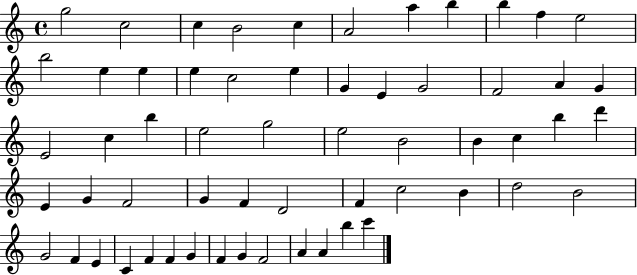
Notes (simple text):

G5/h C5/h C5/q B4/h C5/q A4/h A5/q B5/q B5/q F5/q E5/h B5/h E5/q E5/q E5/q C5/h E5/q G4/q E4/q G4/h F4/h A4/q G4/q E4/h C5/q B5/q E5/h G5/h E5/h B4/h B4/q C5/q B5/q D6/q E4/q G4/q F4/h G4/q F4/q D4/h F4/q C5/h B4/q D5/h B4/h G4/h F4/q E4/q C4/q F4/q F4/q G4/q F4/q G4/q F4/h A4/q A4/q B5/q C6/q